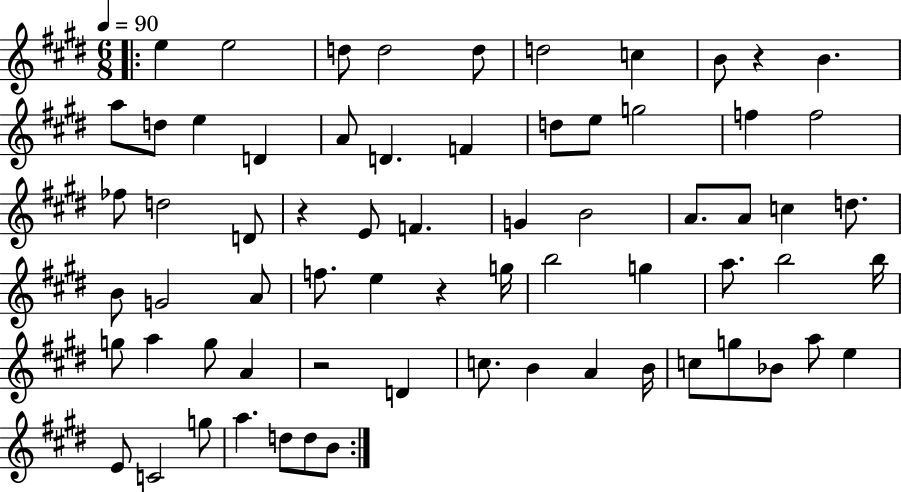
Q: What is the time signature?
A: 6/8